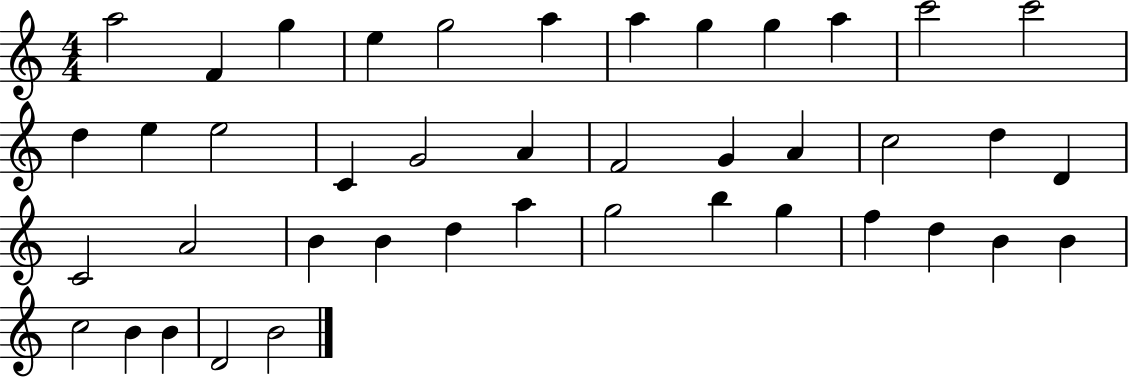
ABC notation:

X:1
T:
M:4/4
L:1/8
K:C
a4 F2 g2 | e2 g4 a2 | a2 g2 g2 a2 | c'4 c'4 |
d2 e2 e4 | C2 G4 A2 | F4 G2 A2 | c4 d2 D2 |
C4 A4 | B2 B2 d2 a2 | g4 b2 g2 | f2 d2 B2 B2 |
c4 B2 B2 | D4 B4 |]